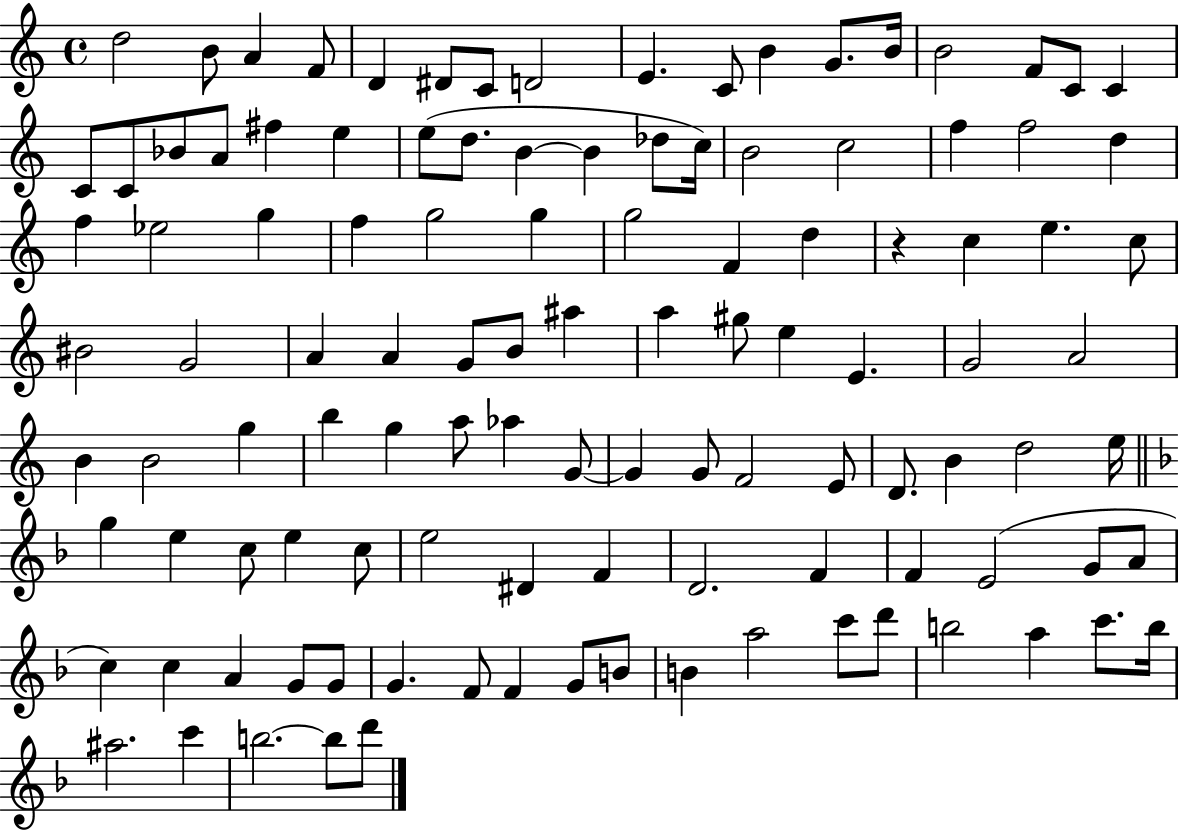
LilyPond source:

{
  \clef treble
  \time 4/4
  \defaultTimeSignature
  \key c \major
  d''2 b'8 a'4 f'8 | d'4 dis'8 c'8 d'2 | e'4. c'8 b'4 g'8. b'16 | b'2 f'8 c'8 c'4 | \break c'8 c'8 bes'8 a'8 fis''4 e''4 | e''8( d''8. b'4~ b'4 des''8 c''16) | b'2 c''2 | f''4 f''2 d''4 | \break f''4 ees''2 g''4 | f''4 g''2 g''4 | g''2 f'4 d''4 | r4 c''4 e''4. c''8 | \break bis'2 g'2 | a'4 a'4 g'8 b'8 ais''4 | a''4 gis''8 e''4 e'4. | g'2 a'2 | \break b'4 b'2 g''4 | b''4 g''4 a''8 aes''4 g'8~ | g'4 g'8 f'2 e'8 | d'8. b'4 d''2 e''16 | \break \bar "||" \break \key f \major g''4 e''4 c''8 e''4 c''8 | e''2 dis'4 f'4 | d'2. f'4 | f'4 e'2( g'8 a'8 | \break c''4) c''4 a'4 g'8 g'8 | g'4. f'8 f'4 g'8 b'8 | b'4 a''2 c'''8 d'''8 | b''2 a''4 c'''8. b''16 | \break ais''2. c'''4 | b''2.~ b''8 d'''8 | \bar "|."
}